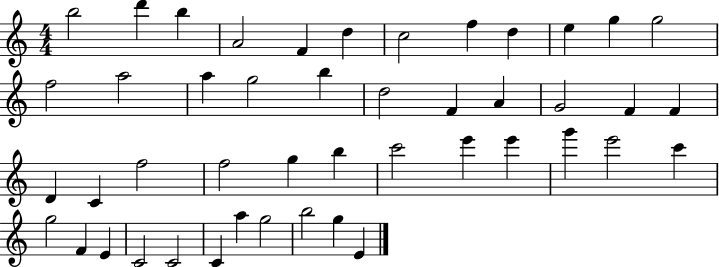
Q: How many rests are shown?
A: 0